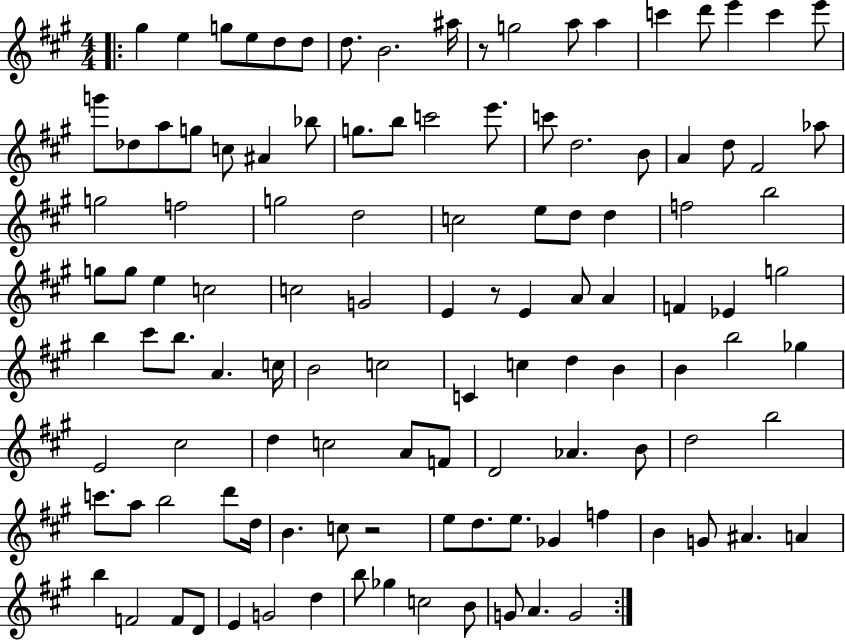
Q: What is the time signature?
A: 4/4